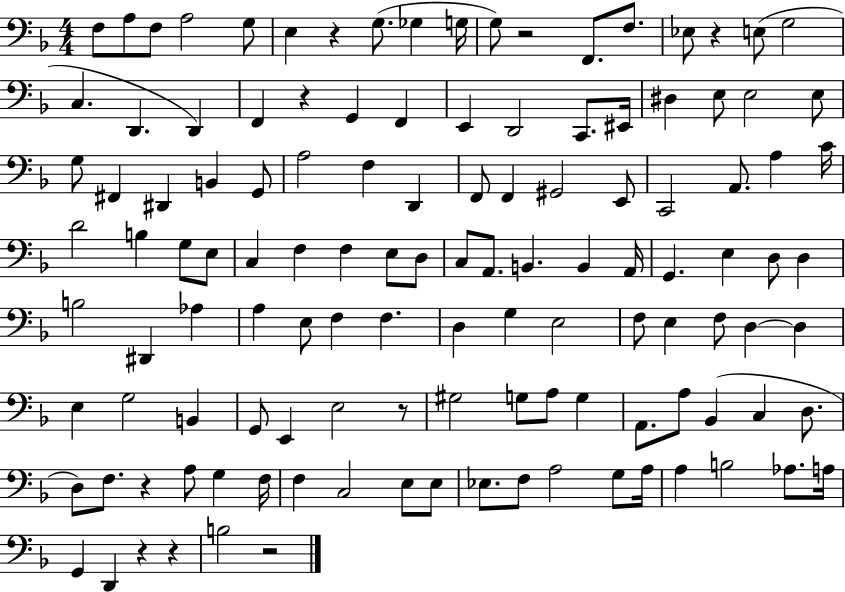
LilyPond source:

{
  \clef bass
  \numericTimeSignature
  \time 4/4
  \key f \major
  f8 a8 f8 a2 g8 | e4 r4 g8.( ges4 g16 | g8) r2 f,8. f8. | ees8 r4 e8( g2 | \break c4. d,4. d,4) | f,4 r4 g,4 f,4 | e,4 d,2 c,8. eis,16 | dis4 e8 e2 e8 | \break g8 fis,4 dis,4 b,4 g,8 | a2 f4 d,4 | f,8 f,4 gis,2 e,8 | c,2 a,8. a4 c'16 | \break d'2 b4 g8 e8 | c4 f4 f4 e8 d8 | c8 a,8. b,4. b,4 a,16 | g,4. e4 d8 d4 | \break b2 dis,4 aes4 | a4 e8 f4 f4. | d4 g4 e2 | f8 e4 f8 d4~ d4 | \break e4 g2 b,4 | g,8 e,4 e2 r8 | gis2 g8 a8 g4 | a,8. a8 bes,4( c4 d8. | \break d8) f8. r4 a8 g4 f16 | f4 c2 e8 e8 | ees8. f8 a2 g8 a16 | a4 b2 aes8. a16 | \break g,4 d,4 r4 r4 | b2 r2 | \bar "|."
}